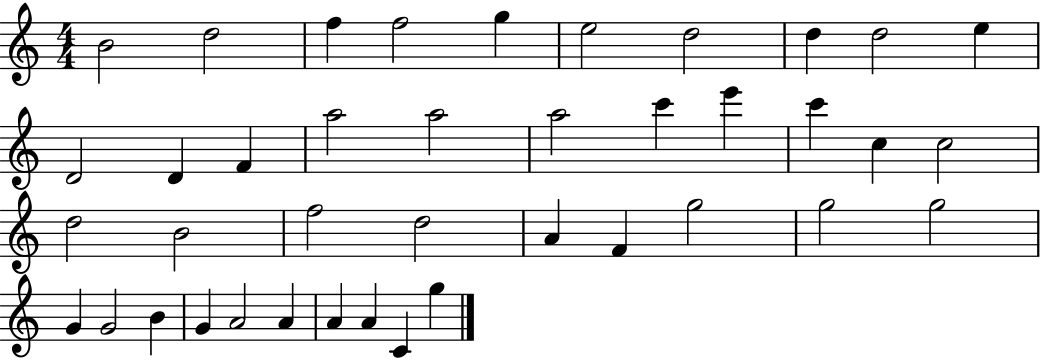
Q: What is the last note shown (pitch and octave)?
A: G5